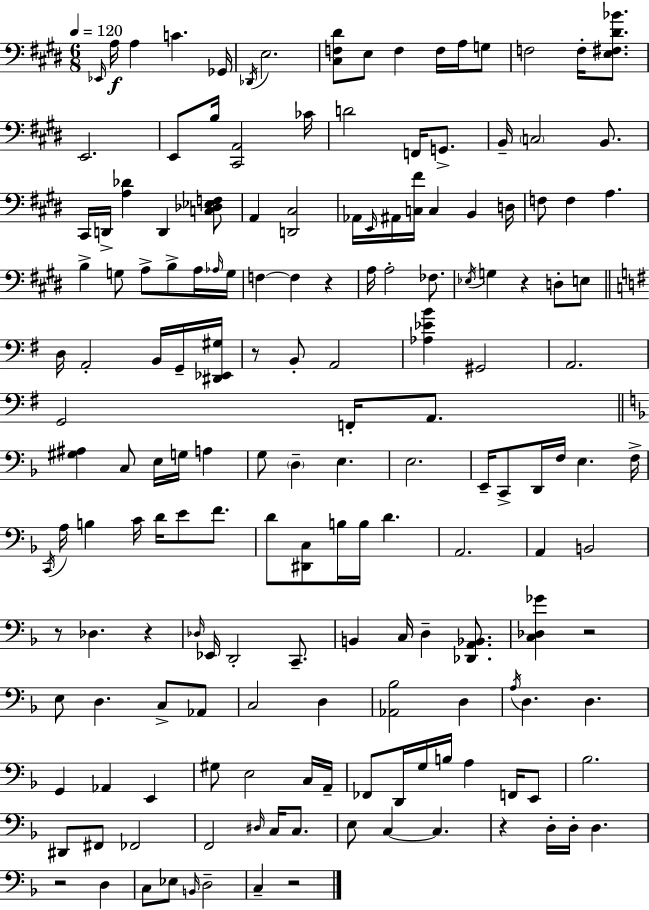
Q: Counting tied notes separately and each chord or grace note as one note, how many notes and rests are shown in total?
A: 167